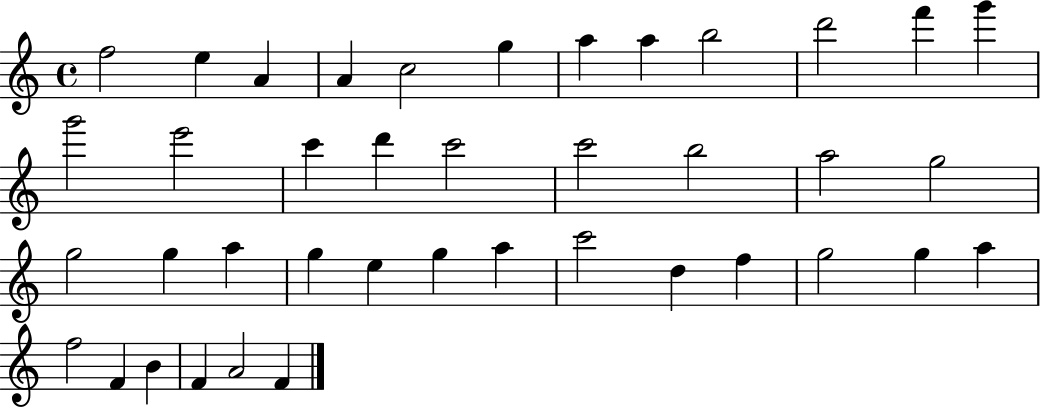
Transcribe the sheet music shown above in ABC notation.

X:1
T:
M:C
L:1/8
K:C
f4 e2 A2 | A2 c4 g2 | a2 a2 b4 | d'4 f'2 g'2 |
g'4 e'4 | c'2 d'2 c'4 | c'4 b4 | a4 g4 |
g4 g2 a2 | g2 e2 g2 a2 | c'4 d2 f2 | g4 g2 a2 |
f4 F2 B2 | F2 A4 F2 |]